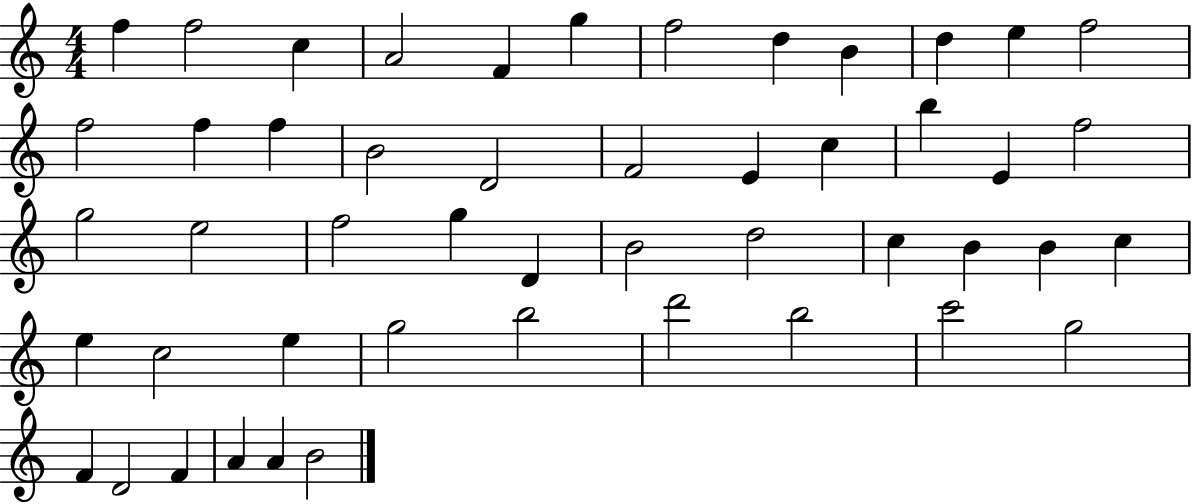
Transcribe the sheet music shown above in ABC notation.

X:1
T:
M:4/4
L:1/8
K:C
f2 f4 c2 | A4 F2 g2 | f4 d2 B2 | d2 e2 f4 |
f4 f2 f2 | B4 D4 | F4 E2 c2 | b2 E2 f4 |
g4 e4 | f4 g2 D2 | B4 d4 | c2 B2 B2 c2 |
e2 c4 e2 | g4 b4 | d'4 b4 | c'4 g4 |
F2 D4 F2 | A2 A2 B4 |]